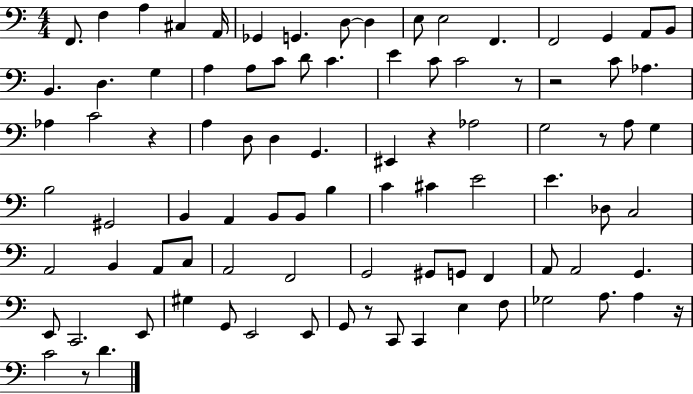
X:1
T:
M:4/4
L:1/8
K:C clef=bass
F,,3/2 F,2 A,2 ^C,2 A,,/2 | _G,,2 =G,,3 D,- D,2 | E, E,4 F,,3 | F,,4 G,,2 A,, B,, |
B,,3 D,3 G,2 | A,2 A, C D C3 | E2 C C4 z | z4 C _A,3 |
_A,2 C4 z2 | A,2 D, D,2 G,,3 | ^E,,2 z2 _A,4 | G,4 z A, G,2 |
B,4 ^G,,4 | B,,2 A,,2 B,, B,, B,2 | C2 ^C2 E4 | E3 _D, C,4 |
A,,4 B,,2 A,, C, | A,,4 F,,4 | G,,4 ^G,, =G,, F,,2 | A,, A,,4 G,,3 |
E,, C,,6 E,, | ^G,2 =G,, E,,4 E,, | G,, z C,, C,,2 E,2 F, | _G,4 A,3/2 A,2 z/2 |
C4 z D3 |]